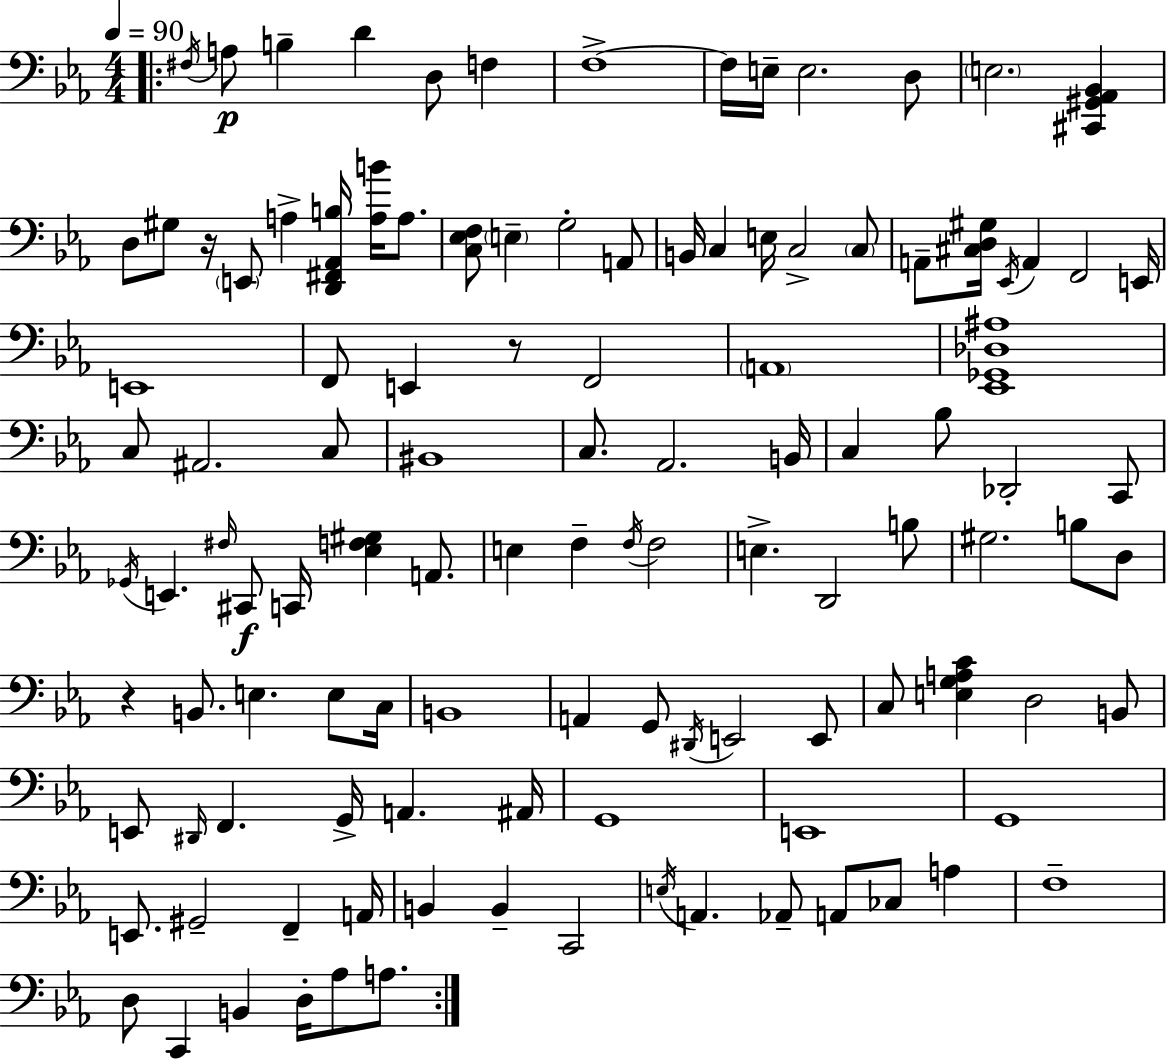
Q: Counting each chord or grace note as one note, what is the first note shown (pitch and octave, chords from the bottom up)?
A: F#3